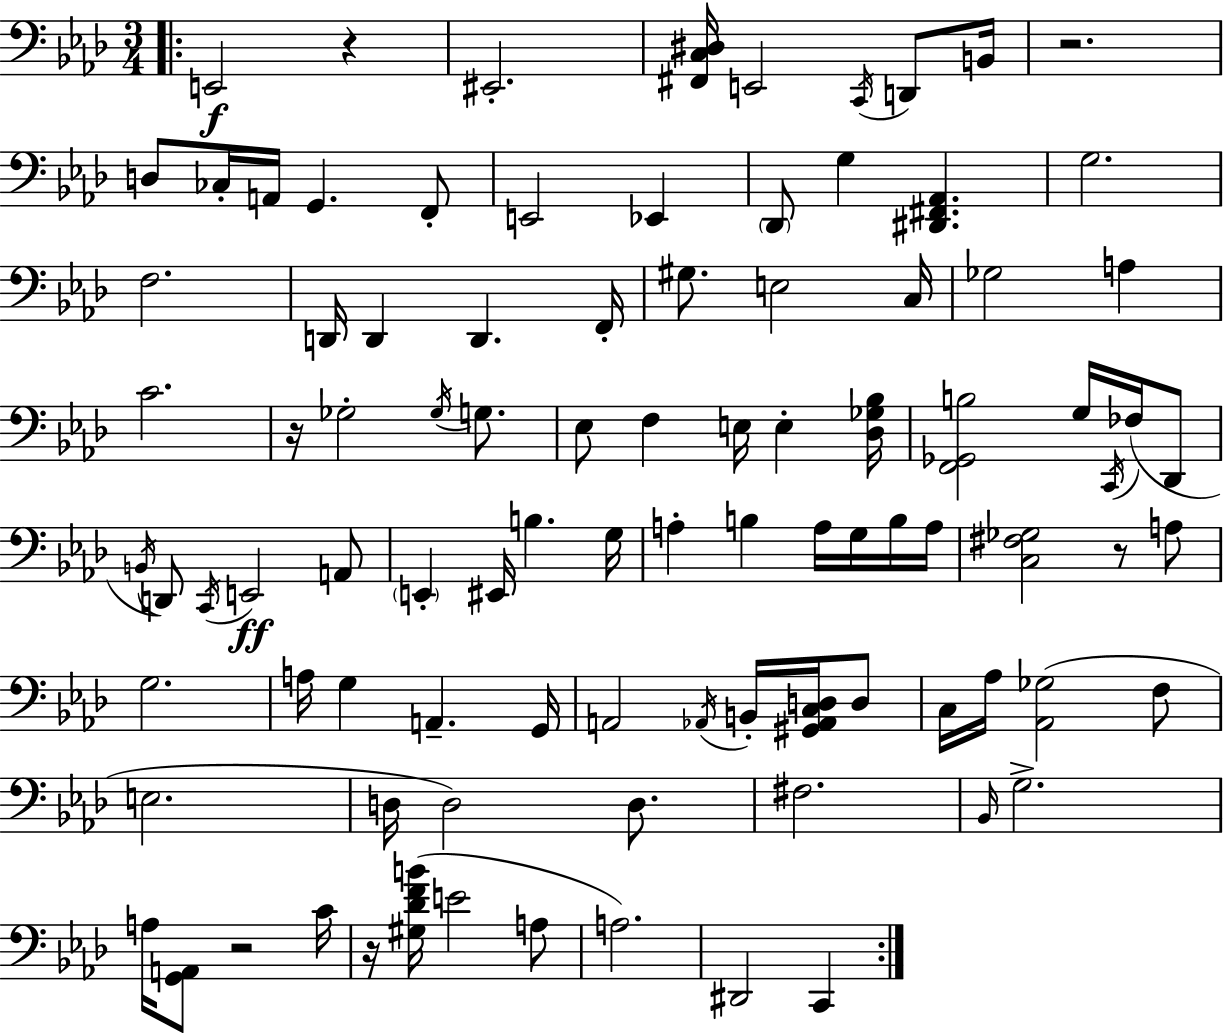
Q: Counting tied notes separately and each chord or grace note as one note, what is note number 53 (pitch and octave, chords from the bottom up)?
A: B3